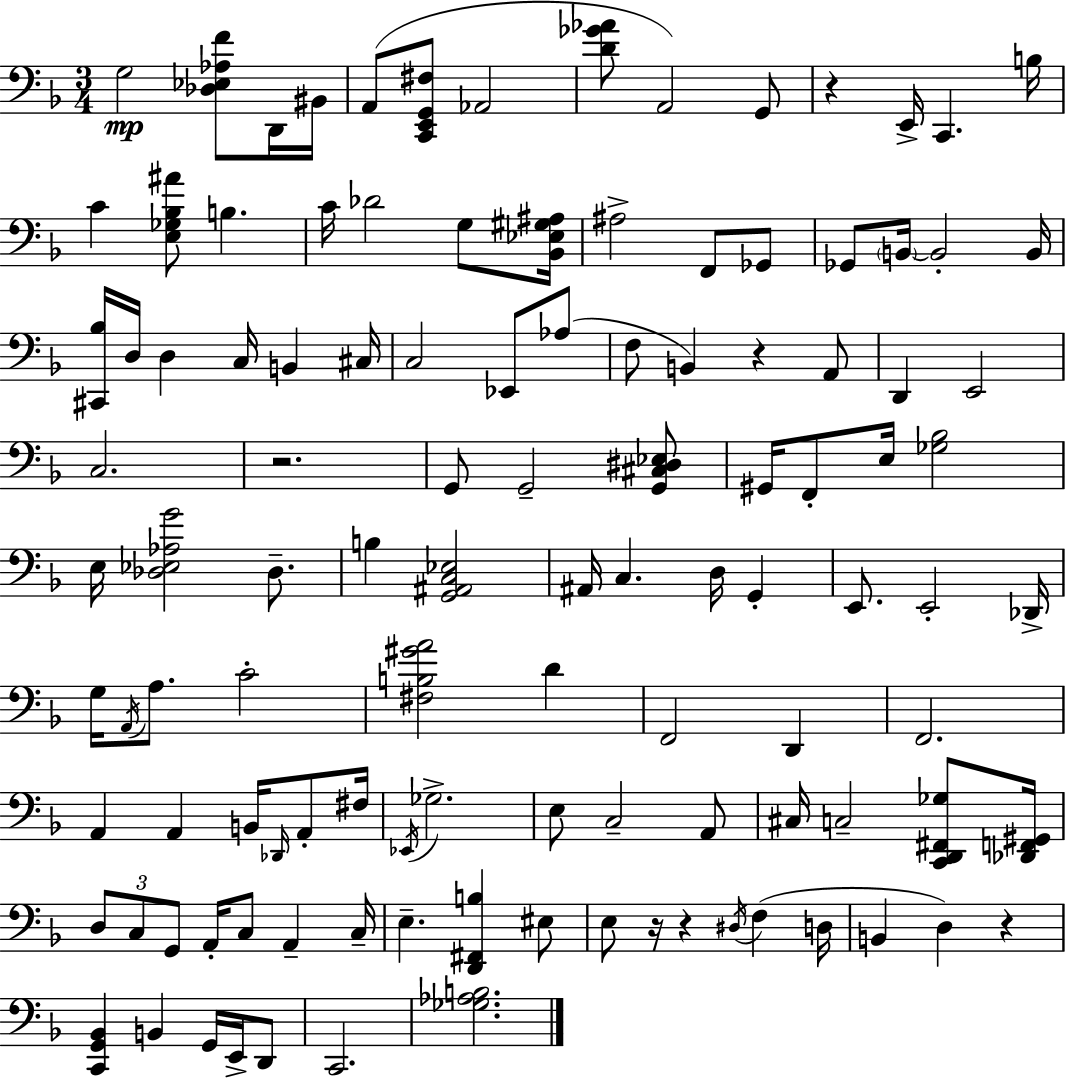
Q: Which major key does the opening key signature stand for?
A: F major